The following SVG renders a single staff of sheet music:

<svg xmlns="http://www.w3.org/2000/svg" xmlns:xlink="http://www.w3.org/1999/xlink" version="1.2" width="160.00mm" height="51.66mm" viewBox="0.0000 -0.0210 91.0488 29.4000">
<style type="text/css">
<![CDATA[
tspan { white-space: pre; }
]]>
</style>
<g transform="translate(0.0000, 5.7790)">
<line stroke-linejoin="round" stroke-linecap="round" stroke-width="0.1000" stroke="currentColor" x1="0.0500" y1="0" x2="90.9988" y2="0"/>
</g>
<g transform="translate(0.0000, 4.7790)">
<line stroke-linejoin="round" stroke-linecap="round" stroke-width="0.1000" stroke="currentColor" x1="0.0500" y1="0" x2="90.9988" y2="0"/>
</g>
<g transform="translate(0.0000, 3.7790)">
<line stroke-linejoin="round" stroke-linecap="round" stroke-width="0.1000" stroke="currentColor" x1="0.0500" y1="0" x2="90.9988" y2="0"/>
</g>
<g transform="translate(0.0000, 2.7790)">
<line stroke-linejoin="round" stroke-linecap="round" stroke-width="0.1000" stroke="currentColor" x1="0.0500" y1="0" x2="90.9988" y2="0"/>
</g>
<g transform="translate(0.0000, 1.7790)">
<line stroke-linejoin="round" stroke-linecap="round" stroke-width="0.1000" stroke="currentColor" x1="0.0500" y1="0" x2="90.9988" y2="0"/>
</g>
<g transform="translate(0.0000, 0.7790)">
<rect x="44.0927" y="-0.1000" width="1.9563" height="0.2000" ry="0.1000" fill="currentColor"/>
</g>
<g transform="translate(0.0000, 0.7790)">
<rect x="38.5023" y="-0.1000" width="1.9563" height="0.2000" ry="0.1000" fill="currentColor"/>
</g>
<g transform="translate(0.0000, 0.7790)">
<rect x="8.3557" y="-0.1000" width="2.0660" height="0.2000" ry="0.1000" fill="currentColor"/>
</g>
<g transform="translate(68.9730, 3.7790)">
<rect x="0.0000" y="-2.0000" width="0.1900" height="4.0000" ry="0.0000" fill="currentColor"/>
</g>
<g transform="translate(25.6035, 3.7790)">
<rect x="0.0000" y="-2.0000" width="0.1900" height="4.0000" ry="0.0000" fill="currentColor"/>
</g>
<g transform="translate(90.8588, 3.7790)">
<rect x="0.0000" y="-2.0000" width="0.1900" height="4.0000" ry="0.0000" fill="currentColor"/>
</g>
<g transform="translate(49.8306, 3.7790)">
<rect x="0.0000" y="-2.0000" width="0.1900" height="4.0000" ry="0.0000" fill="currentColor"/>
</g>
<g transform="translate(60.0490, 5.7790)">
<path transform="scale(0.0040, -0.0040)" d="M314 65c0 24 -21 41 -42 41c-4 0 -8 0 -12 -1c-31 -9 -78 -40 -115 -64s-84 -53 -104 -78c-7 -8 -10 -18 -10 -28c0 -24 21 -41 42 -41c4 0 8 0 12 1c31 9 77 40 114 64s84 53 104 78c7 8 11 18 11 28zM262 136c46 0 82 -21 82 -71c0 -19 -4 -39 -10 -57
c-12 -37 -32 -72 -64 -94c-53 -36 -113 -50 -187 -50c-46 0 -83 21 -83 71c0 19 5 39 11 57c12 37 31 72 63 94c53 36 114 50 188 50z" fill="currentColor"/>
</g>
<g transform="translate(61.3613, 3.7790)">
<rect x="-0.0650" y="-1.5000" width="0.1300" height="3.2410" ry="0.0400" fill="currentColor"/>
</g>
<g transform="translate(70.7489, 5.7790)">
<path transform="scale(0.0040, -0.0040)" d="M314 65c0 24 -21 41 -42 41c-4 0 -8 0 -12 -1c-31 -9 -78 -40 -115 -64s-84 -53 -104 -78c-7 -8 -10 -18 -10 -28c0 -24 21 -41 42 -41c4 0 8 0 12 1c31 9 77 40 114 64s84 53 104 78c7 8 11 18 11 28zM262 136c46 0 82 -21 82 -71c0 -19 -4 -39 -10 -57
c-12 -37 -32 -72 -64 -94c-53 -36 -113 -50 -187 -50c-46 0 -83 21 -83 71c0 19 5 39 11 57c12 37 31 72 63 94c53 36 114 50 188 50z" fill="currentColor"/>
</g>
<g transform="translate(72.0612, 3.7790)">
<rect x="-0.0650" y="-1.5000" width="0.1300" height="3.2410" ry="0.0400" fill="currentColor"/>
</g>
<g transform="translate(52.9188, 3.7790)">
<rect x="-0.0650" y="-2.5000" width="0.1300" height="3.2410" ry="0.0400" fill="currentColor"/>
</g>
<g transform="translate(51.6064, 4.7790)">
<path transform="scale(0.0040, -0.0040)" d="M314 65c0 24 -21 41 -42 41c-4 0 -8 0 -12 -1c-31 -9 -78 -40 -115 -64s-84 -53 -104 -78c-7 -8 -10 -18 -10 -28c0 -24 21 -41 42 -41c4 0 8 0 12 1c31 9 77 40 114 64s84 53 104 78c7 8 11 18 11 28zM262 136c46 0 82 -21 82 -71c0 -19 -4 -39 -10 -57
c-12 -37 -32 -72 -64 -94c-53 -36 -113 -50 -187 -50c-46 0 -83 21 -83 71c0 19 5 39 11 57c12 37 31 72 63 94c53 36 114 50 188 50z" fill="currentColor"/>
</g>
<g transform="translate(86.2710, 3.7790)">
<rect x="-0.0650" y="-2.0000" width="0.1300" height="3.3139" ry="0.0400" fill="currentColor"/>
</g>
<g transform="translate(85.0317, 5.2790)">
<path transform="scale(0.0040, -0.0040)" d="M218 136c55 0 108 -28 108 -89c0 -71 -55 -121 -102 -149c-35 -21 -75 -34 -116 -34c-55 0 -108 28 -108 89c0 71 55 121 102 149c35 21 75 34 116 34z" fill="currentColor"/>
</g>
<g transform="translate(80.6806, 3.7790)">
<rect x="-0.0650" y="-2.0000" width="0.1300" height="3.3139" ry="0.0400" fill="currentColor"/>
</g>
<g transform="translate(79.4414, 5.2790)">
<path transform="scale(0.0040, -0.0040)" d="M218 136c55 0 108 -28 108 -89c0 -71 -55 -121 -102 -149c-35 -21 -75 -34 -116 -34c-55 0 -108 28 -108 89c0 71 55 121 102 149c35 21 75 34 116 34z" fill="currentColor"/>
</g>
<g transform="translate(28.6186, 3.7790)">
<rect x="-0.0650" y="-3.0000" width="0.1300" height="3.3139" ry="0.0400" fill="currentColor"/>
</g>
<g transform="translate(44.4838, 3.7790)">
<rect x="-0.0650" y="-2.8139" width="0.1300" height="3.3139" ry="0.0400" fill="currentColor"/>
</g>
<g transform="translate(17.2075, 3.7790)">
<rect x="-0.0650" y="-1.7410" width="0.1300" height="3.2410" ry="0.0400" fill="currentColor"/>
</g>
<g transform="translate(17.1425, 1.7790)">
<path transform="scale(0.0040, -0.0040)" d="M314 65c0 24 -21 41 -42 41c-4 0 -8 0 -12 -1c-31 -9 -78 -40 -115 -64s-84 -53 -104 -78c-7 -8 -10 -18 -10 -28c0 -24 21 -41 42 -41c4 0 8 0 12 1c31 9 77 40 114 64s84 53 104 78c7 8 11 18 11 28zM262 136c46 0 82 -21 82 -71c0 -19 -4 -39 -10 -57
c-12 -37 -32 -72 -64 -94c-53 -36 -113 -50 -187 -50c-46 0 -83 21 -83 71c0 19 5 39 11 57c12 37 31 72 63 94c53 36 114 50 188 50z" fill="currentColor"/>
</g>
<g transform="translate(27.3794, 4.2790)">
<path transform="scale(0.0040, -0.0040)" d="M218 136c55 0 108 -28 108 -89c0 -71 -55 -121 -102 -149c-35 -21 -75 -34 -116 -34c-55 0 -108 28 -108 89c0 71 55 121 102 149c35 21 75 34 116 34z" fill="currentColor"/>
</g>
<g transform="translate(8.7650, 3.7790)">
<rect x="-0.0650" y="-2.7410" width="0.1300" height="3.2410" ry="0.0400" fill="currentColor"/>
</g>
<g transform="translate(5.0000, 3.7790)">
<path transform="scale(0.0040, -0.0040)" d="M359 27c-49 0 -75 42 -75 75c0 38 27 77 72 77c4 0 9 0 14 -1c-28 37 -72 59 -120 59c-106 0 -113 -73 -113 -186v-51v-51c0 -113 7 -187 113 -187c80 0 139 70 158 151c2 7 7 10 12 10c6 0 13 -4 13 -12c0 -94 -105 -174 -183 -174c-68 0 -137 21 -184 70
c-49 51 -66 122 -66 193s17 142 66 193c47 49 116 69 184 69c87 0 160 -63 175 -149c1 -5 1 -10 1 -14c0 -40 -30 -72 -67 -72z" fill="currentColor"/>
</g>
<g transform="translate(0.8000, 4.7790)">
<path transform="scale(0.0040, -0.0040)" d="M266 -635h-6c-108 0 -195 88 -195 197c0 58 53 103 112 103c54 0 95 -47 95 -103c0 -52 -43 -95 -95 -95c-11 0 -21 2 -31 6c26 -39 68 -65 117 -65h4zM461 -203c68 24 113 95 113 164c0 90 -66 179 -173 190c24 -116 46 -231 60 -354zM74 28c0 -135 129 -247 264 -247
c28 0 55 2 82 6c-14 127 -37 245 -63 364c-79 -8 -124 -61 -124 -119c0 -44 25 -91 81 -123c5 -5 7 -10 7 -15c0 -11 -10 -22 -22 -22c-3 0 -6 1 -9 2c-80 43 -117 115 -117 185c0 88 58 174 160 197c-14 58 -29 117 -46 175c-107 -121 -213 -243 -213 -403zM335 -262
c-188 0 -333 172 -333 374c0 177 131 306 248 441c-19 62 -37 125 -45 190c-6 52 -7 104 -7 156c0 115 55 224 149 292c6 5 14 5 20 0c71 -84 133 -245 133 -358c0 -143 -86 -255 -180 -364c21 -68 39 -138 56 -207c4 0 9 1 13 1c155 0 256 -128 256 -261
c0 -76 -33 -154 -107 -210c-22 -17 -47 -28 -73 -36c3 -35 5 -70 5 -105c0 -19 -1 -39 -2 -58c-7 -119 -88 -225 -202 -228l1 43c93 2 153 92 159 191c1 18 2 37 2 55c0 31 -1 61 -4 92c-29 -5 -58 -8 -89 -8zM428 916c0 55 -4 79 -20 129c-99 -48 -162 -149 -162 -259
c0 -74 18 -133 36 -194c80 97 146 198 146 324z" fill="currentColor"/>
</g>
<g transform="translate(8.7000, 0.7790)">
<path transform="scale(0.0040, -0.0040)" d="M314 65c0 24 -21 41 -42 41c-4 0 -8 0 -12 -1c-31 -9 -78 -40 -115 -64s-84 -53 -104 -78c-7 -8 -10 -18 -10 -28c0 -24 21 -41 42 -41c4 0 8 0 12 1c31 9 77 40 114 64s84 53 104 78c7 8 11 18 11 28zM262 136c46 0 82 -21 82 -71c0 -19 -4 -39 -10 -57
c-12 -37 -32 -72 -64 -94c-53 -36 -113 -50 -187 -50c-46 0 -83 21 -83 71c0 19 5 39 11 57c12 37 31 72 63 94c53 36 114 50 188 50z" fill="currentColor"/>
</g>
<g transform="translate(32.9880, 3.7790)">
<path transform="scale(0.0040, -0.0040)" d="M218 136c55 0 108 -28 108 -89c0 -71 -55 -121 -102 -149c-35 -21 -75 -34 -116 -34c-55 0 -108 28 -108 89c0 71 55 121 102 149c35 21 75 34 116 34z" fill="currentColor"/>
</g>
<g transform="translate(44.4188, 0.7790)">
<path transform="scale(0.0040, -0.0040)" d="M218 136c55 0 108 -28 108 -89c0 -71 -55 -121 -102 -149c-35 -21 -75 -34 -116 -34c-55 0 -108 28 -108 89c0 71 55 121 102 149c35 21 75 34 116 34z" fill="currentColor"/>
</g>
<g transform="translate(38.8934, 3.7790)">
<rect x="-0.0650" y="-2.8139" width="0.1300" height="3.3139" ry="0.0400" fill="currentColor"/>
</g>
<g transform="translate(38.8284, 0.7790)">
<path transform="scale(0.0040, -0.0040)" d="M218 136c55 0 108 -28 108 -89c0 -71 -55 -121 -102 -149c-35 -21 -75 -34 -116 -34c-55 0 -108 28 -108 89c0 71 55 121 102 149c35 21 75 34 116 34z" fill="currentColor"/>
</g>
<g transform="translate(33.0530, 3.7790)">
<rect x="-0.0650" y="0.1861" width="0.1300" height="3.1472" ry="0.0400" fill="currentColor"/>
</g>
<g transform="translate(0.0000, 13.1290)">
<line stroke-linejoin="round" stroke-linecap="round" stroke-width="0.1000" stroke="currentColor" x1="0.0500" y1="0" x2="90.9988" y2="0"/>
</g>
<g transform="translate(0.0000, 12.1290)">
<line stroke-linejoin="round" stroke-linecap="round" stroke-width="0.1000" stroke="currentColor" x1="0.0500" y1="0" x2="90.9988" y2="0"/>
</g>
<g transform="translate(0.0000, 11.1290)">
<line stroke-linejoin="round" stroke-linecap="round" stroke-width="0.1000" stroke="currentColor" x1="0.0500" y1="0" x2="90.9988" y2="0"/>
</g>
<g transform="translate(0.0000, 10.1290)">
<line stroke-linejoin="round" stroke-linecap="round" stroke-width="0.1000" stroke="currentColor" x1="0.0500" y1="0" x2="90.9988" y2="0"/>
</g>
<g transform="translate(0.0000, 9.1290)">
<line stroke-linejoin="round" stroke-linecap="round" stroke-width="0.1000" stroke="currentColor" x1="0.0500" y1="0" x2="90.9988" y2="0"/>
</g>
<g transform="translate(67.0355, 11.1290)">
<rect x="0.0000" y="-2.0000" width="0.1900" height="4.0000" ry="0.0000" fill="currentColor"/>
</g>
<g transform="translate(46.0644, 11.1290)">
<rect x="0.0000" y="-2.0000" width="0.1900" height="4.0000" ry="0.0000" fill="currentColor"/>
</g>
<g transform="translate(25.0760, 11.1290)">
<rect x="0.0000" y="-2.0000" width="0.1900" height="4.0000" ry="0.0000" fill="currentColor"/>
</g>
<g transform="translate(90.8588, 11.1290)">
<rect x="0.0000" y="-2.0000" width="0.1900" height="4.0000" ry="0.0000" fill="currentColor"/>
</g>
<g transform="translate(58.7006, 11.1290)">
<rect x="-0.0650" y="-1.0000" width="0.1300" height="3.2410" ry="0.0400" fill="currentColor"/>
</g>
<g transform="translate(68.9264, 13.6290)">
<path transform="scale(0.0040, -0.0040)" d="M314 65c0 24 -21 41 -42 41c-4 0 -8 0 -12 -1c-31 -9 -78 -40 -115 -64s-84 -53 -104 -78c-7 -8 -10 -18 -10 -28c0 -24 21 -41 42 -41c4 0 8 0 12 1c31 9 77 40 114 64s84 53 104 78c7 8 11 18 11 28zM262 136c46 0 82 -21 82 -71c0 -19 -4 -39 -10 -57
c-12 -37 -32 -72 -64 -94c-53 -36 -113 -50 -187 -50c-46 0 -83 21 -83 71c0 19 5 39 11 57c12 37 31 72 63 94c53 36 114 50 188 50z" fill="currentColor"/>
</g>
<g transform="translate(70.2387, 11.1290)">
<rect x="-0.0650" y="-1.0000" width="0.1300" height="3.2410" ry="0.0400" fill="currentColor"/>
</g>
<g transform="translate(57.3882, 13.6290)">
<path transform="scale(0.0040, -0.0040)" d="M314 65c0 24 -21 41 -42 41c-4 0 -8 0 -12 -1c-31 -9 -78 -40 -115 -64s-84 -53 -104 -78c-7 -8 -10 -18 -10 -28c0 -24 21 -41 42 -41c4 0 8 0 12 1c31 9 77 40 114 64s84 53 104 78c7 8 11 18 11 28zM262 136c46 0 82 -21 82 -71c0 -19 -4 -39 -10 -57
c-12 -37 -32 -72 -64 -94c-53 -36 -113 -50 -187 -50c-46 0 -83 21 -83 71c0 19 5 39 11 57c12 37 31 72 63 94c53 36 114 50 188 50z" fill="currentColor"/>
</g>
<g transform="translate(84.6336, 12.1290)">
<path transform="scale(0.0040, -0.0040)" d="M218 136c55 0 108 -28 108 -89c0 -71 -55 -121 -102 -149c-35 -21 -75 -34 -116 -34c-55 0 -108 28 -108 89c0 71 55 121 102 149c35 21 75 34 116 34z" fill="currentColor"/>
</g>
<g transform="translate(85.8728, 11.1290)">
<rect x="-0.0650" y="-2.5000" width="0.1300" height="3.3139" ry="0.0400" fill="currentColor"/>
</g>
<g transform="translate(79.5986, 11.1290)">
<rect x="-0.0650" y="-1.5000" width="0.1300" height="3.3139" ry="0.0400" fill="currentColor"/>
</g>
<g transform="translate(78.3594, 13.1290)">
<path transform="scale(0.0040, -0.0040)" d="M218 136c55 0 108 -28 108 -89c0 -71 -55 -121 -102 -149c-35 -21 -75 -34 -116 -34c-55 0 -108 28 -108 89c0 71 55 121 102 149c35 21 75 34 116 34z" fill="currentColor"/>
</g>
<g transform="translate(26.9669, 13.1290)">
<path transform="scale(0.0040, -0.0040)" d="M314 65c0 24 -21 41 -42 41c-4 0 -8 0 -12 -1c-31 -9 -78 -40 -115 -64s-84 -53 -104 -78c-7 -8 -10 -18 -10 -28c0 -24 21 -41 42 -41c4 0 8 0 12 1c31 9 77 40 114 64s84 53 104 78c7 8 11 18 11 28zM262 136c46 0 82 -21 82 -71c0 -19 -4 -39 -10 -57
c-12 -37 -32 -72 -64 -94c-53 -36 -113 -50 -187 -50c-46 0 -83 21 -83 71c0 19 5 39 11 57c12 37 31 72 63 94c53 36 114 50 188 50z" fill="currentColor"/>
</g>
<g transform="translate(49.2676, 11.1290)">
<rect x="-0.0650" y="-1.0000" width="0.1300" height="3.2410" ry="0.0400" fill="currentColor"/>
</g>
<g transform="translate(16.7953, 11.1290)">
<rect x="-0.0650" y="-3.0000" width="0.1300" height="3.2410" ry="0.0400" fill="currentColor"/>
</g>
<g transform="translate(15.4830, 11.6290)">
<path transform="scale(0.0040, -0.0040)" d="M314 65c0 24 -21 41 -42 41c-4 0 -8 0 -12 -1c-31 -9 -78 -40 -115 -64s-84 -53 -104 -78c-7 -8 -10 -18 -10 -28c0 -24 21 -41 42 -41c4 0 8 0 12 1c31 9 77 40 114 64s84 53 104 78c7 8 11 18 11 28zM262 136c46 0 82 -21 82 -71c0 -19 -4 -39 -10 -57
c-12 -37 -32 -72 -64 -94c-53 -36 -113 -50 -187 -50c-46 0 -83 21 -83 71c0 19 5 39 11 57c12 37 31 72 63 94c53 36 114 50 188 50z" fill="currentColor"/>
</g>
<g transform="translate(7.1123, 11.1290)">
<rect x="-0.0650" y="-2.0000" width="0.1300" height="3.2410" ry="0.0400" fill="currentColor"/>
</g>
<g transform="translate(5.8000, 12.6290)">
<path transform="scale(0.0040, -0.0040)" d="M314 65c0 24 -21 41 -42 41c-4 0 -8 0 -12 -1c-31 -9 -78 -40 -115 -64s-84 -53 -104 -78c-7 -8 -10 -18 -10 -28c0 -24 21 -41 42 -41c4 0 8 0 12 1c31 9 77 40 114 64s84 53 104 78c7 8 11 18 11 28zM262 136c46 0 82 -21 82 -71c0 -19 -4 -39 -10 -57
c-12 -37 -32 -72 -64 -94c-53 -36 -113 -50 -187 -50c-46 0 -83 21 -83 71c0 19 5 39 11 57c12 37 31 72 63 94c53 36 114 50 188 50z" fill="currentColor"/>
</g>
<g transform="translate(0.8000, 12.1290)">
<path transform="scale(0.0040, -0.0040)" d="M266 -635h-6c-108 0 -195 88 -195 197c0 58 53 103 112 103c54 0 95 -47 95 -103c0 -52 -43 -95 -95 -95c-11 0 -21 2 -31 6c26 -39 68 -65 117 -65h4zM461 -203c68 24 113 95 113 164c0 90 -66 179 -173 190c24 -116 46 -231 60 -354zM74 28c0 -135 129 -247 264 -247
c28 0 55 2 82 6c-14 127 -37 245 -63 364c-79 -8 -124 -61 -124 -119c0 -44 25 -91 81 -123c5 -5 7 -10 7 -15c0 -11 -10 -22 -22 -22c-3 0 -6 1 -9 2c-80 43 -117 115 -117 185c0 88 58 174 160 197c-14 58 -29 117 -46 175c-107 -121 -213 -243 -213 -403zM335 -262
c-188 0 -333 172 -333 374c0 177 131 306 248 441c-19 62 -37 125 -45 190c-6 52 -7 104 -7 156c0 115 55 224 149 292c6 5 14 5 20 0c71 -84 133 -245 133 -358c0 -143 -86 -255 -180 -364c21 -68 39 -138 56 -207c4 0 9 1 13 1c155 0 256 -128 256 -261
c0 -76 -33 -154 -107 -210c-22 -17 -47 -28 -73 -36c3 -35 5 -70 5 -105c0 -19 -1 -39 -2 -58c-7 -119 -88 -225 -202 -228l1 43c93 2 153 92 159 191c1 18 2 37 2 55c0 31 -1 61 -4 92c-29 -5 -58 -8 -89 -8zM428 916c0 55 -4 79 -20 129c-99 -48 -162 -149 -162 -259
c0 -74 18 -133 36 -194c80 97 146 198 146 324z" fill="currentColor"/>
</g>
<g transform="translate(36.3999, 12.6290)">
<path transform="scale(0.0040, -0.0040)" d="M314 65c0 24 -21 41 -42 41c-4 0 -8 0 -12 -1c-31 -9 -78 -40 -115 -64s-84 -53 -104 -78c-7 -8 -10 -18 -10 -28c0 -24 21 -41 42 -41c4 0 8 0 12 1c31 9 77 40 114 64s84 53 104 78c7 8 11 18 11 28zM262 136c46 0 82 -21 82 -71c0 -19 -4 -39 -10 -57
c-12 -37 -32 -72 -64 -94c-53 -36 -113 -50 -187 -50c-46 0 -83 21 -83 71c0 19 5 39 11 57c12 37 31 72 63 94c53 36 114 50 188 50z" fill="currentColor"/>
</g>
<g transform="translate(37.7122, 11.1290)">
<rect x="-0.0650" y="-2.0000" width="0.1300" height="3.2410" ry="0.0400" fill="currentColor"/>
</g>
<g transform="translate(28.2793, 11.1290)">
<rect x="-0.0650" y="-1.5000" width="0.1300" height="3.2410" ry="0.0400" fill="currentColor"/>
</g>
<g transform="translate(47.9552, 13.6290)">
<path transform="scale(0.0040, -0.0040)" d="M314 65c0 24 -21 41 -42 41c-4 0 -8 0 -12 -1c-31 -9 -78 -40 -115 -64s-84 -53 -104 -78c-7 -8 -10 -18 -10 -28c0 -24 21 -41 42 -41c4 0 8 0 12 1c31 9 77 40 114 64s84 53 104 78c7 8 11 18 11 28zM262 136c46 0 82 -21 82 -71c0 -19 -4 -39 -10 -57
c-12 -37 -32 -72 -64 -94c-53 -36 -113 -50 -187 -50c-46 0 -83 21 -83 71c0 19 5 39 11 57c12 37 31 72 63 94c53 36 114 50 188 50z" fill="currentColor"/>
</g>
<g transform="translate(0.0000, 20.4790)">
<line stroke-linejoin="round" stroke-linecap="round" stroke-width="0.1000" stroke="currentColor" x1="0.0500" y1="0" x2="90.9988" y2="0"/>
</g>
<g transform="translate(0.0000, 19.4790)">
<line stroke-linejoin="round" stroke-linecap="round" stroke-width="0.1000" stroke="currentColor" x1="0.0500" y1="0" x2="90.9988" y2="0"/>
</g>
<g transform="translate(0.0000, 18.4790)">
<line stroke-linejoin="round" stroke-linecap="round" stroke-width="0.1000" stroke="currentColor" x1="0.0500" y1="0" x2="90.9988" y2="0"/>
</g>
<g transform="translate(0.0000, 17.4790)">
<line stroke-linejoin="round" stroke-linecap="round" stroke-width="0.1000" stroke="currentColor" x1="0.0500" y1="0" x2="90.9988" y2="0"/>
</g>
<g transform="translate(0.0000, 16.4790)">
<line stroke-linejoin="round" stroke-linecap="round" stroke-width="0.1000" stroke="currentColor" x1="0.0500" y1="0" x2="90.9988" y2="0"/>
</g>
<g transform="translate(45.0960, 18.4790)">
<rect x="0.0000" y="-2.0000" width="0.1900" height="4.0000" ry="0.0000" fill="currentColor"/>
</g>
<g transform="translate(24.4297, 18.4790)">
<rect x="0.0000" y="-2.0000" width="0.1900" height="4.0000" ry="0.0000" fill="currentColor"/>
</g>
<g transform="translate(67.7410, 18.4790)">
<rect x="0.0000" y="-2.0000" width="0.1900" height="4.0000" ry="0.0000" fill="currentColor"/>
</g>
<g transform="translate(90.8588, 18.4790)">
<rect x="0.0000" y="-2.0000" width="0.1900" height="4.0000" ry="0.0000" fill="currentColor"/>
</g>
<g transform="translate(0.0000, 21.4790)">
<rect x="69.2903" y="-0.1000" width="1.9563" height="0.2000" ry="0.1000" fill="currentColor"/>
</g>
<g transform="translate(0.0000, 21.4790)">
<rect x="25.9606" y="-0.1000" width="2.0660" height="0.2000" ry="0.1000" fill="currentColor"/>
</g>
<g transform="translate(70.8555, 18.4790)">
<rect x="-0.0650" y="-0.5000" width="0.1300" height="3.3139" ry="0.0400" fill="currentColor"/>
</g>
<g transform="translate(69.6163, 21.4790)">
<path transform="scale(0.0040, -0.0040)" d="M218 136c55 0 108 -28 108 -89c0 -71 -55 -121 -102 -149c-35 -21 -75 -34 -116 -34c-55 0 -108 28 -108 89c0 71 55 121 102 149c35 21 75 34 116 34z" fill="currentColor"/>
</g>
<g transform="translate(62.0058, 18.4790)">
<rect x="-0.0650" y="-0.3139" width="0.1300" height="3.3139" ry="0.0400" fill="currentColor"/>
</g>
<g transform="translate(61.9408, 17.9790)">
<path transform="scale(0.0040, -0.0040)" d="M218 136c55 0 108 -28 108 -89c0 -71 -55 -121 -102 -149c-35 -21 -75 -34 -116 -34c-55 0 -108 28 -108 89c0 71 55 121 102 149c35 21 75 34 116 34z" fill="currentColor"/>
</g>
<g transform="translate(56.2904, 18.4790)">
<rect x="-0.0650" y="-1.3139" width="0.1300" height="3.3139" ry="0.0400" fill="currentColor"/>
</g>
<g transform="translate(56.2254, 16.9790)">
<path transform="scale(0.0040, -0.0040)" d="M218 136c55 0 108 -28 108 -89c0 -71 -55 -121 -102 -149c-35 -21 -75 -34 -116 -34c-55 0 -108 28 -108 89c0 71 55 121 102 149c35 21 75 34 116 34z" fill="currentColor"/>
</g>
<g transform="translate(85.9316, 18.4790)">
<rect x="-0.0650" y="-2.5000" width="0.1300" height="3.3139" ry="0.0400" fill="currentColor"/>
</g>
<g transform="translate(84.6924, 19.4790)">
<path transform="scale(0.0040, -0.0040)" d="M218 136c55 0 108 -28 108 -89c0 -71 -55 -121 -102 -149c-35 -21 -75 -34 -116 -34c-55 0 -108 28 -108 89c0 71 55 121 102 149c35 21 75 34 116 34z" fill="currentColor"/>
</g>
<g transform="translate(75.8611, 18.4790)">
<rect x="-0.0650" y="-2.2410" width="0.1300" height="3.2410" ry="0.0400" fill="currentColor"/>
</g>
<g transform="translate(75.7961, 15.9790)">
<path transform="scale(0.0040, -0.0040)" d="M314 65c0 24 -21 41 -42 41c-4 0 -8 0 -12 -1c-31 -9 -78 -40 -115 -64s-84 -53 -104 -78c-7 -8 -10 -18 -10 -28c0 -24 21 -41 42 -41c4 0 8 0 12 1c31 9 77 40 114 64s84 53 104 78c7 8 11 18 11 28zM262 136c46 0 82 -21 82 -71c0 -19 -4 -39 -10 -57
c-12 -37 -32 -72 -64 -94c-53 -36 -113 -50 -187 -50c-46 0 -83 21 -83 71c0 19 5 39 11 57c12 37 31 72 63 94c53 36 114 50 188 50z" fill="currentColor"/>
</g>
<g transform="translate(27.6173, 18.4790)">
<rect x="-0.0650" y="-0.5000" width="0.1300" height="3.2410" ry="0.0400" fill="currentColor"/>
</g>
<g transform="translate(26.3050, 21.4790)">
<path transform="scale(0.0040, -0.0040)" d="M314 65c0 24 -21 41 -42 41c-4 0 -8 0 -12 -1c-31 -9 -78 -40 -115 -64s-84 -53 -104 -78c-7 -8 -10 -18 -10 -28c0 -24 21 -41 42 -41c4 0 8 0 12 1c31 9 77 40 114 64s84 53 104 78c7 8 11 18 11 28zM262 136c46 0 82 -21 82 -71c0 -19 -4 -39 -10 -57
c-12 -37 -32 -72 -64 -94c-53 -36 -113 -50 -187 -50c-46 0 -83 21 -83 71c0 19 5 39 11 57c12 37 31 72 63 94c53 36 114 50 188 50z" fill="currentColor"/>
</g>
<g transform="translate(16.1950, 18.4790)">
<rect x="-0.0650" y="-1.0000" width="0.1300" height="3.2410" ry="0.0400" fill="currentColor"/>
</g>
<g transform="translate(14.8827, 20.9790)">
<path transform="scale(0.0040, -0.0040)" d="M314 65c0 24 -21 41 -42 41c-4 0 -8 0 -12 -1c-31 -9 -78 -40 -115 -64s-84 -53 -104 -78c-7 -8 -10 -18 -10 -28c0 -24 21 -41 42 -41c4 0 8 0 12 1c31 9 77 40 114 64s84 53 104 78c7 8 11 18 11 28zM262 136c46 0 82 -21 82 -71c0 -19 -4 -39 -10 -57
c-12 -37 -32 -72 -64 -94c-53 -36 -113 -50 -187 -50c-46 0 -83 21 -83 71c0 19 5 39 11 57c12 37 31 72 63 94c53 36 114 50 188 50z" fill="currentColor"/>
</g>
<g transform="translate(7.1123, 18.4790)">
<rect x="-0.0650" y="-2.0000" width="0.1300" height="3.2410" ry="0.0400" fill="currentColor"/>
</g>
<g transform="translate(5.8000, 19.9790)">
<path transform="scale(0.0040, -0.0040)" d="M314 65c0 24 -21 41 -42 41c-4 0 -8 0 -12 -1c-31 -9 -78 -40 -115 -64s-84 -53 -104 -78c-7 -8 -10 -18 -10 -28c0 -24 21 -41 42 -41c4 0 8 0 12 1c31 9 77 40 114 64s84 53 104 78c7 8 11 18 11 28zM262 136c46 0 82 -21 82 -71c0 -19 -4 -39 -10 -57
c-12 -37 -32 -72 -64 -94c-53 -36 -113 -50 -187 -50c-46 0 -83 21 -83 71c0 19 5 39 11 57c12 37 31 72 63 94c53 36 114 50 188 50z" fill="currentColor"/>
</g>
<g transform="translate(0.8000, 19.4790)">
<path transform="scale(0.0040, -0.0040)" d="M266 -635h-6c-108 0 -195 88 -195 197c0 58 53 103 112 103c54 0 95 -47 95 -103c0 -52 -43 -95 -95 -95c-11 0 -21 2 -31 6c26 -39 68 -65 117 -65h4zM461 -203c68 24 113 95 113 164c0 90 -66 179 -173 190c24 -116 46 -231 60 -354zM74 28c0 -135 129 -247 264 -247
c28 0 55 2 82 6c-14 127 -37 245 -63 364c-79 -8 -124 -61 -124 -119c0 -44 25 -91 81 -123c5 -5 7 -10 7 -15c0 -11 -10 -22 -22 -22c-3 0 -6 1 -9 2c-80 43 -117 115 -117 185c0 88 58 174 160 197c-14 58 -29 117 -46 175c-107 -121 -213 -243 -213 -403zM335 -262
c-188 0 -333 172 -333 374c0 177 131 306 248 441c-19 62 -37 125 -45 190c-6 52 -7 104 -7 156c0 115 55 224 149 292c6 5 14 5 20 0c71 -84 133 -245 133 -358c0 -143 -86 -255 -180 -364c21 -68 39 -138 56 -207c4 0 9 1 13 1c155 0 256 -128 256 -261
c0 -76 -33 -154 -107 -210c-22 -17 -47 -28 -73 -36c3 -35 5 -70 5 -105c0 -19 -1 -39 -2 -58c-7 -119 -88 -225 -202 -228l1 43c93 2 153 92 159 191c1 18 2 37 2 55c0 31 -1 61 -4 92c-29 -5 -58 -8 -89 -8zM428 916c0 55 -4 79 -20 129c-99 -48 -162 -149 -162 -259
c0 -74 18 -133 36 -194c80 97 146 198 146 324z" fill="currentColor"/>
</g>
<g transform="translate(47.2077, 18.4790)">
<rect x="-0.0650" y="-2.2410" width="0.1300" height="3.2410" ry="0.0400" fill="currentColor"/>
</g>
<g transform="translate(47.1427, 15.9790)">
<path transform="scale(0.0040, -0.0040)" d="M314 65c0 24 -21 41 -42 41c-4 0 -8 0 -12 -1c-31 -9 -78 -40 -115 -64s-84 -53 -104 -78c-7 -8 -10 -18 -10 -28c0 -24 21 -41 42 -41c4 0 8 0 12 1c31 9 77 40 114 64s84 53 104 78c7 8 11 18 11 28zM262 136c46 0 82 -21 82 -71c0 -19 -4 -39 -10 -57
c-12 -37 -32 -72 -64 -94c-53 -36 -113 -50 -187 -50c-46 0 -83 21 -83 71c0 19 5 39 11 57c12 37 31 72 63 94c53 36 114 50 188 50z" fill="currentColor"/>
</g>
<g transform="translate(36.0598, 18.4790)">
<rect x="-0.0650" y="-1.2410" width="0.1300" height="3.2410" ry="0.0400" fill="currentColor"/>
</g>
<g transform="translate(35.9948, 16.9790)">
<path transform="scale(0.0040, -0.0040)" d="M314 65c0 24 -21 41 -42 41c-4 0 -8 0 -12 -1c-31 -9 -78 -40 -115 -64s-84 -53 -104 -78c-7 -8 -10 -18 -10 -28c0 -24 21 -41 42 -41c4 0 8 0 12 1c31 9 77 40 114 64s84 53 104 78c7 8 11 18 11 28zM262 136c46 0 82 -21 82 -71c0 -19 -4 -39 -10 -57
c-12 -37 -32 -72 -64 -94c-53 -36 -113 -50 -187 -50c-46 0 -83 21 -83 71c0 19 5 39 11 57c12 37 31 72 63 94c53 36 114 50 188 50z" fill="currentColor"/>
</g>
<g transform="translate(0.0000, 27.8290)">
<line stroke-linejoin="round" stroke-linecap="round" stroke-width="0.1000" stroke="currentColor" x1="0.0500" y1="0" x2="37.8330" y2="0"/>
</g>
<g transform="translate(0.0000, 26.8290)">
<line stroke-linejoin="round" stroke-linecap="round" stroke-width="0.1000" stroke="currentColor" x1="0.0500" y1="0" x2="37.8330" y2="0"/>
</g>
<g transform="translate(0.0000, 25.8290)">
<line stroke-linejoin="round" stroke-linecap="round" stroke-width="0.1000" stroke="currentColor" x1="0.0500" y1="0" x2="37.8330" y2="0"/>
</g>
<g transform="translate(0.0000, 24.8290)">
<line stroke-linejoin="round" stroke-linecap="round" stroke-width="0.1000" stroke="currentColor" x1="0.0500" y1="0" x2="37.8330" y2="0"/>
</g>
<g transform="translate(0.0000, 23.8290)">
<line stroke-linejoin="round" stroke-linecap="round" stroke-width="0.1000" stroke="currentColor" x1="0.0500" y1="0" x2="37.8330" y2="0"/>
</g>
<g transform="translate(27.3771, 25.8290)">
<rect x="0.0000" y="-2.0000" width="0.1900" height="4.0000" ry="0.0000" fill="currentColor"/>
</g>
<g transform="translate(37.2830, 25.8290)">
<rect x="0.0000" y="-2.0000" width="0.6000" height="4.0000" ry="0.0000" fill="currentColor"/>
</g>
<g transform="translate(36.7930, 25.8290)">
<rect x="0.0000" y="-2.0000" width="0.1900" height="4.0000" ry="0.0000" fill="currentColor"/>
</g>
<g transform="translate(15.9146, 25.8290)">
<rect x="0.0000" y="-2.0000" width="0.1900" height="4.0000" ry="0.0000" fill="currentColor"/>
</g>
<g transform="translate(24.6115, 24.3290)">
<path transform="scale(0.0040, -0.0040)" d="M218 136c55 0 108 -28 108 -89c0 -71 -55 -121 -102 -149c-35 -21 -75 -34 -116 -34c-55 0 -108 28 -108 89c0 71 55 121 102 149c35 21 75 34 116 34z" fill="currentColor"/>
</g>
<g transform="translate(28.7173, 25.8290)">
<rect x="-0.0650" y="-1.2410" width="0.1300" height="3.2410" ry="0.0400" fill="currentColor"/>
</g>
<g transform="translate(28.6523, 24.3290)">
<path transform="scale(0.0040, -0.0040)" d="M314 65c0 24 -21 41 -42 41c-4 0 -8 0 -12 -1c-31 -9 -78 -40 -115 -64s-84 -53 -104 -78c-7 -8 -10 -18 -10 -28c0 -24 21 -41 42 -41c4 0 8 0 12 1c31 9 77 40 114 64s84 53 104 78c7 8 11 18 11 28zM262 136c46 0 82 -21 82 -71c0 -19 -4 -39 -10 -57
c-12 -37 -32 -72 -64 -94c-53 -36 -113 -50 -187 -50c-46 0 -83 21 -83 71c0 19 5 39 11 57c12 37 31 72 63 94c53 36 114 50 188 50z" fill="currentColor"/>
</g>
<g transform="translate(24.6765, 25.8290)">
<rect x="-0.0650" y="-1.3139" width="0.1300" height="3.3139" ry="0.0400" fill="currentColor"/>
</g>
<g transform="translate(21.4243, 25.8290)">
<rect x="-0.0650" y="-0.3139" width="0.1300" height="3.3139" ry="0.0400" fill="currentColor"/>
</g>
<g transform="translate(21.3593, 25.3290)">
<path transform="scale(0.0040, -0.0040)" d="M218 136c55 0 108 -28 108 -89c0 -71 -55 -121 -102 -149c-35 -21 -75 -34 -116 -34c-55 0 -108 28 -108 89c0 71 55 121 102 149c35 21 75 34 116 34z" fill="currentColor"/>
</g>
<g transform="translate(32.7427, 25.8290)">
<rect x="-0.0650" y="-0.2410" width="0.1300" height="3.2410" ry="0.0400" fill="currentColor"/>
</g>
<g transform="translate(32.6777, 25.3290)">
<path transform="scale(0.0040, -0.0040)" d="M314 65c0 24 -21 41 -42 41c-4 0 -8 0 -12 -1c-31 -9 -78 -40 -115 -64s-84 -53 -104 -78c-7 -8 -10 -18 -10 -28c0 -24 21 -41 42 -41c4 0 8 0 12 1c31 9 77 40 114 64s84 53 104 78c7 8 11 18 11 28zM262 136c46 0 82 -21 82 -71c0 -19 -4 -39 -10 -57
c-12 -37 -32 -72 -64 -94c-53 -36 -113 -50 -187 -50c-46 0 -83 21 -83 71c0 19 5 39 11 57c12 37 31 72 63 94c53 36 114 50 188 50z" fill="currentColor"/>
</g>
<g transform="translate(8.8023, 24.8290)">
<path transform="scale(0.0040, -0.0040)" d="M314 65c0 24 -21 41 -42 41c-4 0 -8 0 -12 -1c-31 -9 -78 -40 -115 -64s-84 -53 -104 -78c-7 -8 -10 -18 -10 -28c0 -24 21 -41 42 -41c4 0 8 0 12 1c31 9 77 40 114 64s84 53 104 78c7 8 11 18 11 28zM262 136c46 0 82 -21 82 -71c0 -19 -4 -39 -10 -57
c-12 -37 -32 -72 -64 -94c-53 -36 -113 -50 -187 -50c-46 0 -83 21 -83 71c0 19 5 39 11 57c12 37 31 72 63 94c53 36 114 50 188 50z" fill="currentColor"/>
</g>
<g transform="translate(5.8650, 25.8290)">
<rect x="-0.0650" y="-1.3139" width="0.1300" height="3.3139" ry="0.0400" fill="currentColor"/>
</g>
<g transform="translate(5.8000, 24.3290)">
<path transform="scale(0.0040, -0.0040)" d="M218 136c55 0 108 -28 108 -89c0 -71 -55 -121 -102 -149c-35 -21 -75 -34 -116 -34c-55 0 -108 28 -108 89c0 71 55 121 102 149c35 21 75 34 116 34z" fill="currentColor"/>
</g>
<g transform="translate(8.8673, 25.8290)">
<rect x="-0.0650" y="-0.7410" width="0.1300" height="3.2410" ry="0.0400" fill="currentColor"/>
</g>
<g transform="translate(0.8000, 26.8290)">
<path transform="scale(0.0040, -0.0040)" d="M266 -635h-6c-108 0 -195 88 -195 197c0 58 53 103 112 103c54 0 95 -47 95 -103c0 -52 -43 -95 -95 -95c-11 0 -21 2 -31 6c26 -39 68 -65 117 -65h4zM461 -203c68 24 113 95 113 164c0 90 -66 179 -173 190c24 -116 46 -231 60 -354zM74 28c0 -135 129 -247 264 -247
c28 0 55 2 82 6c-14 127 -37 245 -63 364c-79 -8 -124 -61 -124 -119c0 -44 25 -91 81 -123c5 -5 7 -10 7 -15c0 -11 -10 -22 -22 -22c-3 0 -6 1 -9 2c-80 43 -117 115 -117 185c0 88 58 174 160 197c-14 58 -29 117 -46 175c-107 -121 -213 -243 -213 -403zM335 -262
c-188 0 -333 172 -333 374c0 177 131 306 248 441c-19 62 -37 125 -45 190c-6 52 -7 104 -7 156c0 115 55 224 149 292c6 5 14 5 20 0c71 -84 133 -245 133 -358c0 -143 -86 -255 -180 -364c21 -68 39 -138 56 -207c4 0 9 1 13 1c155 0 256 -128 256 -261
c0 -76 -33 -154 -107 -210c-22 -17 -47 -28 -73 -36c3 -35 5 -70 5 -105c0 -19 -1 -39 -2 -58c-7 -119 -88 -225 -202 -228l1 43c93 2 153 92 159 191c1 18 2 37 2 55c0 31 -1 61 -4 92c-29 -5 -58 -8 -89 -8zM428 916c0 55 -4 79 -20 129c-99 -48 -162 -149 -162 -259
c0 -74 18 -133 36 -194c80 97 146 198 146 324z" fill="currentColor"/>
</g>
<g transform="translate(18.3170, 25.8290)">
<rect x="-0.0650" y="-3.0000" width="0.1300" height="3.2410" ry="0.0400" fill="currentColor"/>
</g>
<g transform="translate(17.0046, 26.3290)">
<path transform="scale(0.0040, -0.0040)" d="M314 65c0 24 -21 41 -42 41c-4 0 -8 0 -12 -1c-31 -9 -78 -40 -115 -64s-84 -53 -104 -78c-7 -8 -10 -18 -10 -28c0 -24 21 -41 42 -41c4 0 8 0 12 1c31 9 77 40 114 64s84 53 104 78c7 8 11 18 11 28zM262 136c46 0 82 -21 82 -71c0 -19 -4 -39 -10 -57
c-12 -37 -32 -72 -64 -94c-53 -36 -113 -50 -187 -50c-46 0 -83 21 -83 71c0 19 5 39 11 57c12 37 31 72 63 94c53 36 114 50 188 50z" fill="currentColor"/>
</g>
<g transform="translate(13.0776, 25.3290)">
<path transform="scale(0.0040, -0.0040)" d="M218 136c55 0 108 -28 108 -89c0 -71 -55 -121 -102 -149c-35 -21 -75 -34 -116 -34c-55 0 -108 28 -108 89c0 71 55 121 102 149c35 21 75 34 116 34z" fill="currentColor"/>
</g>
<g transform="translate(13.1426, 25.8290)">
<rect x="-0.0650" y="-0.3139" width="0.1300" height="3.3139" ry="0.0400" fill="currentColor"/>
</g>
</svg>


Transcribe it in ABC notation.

X:1
T:
M:C
L:1/8
K:C
a4 f4 | A2 B2 a2 a2 | G4 E4 | E4 F2 F2 |
F4 A4 | E4 F4 | D4 D4 | D4 E2 G2 |
F4 D4 | C4 e4 | g4 e2 c2 | C2 g4 G2 |
e2 d4 c2 | A4 c2 e2 | e4 c4 |]